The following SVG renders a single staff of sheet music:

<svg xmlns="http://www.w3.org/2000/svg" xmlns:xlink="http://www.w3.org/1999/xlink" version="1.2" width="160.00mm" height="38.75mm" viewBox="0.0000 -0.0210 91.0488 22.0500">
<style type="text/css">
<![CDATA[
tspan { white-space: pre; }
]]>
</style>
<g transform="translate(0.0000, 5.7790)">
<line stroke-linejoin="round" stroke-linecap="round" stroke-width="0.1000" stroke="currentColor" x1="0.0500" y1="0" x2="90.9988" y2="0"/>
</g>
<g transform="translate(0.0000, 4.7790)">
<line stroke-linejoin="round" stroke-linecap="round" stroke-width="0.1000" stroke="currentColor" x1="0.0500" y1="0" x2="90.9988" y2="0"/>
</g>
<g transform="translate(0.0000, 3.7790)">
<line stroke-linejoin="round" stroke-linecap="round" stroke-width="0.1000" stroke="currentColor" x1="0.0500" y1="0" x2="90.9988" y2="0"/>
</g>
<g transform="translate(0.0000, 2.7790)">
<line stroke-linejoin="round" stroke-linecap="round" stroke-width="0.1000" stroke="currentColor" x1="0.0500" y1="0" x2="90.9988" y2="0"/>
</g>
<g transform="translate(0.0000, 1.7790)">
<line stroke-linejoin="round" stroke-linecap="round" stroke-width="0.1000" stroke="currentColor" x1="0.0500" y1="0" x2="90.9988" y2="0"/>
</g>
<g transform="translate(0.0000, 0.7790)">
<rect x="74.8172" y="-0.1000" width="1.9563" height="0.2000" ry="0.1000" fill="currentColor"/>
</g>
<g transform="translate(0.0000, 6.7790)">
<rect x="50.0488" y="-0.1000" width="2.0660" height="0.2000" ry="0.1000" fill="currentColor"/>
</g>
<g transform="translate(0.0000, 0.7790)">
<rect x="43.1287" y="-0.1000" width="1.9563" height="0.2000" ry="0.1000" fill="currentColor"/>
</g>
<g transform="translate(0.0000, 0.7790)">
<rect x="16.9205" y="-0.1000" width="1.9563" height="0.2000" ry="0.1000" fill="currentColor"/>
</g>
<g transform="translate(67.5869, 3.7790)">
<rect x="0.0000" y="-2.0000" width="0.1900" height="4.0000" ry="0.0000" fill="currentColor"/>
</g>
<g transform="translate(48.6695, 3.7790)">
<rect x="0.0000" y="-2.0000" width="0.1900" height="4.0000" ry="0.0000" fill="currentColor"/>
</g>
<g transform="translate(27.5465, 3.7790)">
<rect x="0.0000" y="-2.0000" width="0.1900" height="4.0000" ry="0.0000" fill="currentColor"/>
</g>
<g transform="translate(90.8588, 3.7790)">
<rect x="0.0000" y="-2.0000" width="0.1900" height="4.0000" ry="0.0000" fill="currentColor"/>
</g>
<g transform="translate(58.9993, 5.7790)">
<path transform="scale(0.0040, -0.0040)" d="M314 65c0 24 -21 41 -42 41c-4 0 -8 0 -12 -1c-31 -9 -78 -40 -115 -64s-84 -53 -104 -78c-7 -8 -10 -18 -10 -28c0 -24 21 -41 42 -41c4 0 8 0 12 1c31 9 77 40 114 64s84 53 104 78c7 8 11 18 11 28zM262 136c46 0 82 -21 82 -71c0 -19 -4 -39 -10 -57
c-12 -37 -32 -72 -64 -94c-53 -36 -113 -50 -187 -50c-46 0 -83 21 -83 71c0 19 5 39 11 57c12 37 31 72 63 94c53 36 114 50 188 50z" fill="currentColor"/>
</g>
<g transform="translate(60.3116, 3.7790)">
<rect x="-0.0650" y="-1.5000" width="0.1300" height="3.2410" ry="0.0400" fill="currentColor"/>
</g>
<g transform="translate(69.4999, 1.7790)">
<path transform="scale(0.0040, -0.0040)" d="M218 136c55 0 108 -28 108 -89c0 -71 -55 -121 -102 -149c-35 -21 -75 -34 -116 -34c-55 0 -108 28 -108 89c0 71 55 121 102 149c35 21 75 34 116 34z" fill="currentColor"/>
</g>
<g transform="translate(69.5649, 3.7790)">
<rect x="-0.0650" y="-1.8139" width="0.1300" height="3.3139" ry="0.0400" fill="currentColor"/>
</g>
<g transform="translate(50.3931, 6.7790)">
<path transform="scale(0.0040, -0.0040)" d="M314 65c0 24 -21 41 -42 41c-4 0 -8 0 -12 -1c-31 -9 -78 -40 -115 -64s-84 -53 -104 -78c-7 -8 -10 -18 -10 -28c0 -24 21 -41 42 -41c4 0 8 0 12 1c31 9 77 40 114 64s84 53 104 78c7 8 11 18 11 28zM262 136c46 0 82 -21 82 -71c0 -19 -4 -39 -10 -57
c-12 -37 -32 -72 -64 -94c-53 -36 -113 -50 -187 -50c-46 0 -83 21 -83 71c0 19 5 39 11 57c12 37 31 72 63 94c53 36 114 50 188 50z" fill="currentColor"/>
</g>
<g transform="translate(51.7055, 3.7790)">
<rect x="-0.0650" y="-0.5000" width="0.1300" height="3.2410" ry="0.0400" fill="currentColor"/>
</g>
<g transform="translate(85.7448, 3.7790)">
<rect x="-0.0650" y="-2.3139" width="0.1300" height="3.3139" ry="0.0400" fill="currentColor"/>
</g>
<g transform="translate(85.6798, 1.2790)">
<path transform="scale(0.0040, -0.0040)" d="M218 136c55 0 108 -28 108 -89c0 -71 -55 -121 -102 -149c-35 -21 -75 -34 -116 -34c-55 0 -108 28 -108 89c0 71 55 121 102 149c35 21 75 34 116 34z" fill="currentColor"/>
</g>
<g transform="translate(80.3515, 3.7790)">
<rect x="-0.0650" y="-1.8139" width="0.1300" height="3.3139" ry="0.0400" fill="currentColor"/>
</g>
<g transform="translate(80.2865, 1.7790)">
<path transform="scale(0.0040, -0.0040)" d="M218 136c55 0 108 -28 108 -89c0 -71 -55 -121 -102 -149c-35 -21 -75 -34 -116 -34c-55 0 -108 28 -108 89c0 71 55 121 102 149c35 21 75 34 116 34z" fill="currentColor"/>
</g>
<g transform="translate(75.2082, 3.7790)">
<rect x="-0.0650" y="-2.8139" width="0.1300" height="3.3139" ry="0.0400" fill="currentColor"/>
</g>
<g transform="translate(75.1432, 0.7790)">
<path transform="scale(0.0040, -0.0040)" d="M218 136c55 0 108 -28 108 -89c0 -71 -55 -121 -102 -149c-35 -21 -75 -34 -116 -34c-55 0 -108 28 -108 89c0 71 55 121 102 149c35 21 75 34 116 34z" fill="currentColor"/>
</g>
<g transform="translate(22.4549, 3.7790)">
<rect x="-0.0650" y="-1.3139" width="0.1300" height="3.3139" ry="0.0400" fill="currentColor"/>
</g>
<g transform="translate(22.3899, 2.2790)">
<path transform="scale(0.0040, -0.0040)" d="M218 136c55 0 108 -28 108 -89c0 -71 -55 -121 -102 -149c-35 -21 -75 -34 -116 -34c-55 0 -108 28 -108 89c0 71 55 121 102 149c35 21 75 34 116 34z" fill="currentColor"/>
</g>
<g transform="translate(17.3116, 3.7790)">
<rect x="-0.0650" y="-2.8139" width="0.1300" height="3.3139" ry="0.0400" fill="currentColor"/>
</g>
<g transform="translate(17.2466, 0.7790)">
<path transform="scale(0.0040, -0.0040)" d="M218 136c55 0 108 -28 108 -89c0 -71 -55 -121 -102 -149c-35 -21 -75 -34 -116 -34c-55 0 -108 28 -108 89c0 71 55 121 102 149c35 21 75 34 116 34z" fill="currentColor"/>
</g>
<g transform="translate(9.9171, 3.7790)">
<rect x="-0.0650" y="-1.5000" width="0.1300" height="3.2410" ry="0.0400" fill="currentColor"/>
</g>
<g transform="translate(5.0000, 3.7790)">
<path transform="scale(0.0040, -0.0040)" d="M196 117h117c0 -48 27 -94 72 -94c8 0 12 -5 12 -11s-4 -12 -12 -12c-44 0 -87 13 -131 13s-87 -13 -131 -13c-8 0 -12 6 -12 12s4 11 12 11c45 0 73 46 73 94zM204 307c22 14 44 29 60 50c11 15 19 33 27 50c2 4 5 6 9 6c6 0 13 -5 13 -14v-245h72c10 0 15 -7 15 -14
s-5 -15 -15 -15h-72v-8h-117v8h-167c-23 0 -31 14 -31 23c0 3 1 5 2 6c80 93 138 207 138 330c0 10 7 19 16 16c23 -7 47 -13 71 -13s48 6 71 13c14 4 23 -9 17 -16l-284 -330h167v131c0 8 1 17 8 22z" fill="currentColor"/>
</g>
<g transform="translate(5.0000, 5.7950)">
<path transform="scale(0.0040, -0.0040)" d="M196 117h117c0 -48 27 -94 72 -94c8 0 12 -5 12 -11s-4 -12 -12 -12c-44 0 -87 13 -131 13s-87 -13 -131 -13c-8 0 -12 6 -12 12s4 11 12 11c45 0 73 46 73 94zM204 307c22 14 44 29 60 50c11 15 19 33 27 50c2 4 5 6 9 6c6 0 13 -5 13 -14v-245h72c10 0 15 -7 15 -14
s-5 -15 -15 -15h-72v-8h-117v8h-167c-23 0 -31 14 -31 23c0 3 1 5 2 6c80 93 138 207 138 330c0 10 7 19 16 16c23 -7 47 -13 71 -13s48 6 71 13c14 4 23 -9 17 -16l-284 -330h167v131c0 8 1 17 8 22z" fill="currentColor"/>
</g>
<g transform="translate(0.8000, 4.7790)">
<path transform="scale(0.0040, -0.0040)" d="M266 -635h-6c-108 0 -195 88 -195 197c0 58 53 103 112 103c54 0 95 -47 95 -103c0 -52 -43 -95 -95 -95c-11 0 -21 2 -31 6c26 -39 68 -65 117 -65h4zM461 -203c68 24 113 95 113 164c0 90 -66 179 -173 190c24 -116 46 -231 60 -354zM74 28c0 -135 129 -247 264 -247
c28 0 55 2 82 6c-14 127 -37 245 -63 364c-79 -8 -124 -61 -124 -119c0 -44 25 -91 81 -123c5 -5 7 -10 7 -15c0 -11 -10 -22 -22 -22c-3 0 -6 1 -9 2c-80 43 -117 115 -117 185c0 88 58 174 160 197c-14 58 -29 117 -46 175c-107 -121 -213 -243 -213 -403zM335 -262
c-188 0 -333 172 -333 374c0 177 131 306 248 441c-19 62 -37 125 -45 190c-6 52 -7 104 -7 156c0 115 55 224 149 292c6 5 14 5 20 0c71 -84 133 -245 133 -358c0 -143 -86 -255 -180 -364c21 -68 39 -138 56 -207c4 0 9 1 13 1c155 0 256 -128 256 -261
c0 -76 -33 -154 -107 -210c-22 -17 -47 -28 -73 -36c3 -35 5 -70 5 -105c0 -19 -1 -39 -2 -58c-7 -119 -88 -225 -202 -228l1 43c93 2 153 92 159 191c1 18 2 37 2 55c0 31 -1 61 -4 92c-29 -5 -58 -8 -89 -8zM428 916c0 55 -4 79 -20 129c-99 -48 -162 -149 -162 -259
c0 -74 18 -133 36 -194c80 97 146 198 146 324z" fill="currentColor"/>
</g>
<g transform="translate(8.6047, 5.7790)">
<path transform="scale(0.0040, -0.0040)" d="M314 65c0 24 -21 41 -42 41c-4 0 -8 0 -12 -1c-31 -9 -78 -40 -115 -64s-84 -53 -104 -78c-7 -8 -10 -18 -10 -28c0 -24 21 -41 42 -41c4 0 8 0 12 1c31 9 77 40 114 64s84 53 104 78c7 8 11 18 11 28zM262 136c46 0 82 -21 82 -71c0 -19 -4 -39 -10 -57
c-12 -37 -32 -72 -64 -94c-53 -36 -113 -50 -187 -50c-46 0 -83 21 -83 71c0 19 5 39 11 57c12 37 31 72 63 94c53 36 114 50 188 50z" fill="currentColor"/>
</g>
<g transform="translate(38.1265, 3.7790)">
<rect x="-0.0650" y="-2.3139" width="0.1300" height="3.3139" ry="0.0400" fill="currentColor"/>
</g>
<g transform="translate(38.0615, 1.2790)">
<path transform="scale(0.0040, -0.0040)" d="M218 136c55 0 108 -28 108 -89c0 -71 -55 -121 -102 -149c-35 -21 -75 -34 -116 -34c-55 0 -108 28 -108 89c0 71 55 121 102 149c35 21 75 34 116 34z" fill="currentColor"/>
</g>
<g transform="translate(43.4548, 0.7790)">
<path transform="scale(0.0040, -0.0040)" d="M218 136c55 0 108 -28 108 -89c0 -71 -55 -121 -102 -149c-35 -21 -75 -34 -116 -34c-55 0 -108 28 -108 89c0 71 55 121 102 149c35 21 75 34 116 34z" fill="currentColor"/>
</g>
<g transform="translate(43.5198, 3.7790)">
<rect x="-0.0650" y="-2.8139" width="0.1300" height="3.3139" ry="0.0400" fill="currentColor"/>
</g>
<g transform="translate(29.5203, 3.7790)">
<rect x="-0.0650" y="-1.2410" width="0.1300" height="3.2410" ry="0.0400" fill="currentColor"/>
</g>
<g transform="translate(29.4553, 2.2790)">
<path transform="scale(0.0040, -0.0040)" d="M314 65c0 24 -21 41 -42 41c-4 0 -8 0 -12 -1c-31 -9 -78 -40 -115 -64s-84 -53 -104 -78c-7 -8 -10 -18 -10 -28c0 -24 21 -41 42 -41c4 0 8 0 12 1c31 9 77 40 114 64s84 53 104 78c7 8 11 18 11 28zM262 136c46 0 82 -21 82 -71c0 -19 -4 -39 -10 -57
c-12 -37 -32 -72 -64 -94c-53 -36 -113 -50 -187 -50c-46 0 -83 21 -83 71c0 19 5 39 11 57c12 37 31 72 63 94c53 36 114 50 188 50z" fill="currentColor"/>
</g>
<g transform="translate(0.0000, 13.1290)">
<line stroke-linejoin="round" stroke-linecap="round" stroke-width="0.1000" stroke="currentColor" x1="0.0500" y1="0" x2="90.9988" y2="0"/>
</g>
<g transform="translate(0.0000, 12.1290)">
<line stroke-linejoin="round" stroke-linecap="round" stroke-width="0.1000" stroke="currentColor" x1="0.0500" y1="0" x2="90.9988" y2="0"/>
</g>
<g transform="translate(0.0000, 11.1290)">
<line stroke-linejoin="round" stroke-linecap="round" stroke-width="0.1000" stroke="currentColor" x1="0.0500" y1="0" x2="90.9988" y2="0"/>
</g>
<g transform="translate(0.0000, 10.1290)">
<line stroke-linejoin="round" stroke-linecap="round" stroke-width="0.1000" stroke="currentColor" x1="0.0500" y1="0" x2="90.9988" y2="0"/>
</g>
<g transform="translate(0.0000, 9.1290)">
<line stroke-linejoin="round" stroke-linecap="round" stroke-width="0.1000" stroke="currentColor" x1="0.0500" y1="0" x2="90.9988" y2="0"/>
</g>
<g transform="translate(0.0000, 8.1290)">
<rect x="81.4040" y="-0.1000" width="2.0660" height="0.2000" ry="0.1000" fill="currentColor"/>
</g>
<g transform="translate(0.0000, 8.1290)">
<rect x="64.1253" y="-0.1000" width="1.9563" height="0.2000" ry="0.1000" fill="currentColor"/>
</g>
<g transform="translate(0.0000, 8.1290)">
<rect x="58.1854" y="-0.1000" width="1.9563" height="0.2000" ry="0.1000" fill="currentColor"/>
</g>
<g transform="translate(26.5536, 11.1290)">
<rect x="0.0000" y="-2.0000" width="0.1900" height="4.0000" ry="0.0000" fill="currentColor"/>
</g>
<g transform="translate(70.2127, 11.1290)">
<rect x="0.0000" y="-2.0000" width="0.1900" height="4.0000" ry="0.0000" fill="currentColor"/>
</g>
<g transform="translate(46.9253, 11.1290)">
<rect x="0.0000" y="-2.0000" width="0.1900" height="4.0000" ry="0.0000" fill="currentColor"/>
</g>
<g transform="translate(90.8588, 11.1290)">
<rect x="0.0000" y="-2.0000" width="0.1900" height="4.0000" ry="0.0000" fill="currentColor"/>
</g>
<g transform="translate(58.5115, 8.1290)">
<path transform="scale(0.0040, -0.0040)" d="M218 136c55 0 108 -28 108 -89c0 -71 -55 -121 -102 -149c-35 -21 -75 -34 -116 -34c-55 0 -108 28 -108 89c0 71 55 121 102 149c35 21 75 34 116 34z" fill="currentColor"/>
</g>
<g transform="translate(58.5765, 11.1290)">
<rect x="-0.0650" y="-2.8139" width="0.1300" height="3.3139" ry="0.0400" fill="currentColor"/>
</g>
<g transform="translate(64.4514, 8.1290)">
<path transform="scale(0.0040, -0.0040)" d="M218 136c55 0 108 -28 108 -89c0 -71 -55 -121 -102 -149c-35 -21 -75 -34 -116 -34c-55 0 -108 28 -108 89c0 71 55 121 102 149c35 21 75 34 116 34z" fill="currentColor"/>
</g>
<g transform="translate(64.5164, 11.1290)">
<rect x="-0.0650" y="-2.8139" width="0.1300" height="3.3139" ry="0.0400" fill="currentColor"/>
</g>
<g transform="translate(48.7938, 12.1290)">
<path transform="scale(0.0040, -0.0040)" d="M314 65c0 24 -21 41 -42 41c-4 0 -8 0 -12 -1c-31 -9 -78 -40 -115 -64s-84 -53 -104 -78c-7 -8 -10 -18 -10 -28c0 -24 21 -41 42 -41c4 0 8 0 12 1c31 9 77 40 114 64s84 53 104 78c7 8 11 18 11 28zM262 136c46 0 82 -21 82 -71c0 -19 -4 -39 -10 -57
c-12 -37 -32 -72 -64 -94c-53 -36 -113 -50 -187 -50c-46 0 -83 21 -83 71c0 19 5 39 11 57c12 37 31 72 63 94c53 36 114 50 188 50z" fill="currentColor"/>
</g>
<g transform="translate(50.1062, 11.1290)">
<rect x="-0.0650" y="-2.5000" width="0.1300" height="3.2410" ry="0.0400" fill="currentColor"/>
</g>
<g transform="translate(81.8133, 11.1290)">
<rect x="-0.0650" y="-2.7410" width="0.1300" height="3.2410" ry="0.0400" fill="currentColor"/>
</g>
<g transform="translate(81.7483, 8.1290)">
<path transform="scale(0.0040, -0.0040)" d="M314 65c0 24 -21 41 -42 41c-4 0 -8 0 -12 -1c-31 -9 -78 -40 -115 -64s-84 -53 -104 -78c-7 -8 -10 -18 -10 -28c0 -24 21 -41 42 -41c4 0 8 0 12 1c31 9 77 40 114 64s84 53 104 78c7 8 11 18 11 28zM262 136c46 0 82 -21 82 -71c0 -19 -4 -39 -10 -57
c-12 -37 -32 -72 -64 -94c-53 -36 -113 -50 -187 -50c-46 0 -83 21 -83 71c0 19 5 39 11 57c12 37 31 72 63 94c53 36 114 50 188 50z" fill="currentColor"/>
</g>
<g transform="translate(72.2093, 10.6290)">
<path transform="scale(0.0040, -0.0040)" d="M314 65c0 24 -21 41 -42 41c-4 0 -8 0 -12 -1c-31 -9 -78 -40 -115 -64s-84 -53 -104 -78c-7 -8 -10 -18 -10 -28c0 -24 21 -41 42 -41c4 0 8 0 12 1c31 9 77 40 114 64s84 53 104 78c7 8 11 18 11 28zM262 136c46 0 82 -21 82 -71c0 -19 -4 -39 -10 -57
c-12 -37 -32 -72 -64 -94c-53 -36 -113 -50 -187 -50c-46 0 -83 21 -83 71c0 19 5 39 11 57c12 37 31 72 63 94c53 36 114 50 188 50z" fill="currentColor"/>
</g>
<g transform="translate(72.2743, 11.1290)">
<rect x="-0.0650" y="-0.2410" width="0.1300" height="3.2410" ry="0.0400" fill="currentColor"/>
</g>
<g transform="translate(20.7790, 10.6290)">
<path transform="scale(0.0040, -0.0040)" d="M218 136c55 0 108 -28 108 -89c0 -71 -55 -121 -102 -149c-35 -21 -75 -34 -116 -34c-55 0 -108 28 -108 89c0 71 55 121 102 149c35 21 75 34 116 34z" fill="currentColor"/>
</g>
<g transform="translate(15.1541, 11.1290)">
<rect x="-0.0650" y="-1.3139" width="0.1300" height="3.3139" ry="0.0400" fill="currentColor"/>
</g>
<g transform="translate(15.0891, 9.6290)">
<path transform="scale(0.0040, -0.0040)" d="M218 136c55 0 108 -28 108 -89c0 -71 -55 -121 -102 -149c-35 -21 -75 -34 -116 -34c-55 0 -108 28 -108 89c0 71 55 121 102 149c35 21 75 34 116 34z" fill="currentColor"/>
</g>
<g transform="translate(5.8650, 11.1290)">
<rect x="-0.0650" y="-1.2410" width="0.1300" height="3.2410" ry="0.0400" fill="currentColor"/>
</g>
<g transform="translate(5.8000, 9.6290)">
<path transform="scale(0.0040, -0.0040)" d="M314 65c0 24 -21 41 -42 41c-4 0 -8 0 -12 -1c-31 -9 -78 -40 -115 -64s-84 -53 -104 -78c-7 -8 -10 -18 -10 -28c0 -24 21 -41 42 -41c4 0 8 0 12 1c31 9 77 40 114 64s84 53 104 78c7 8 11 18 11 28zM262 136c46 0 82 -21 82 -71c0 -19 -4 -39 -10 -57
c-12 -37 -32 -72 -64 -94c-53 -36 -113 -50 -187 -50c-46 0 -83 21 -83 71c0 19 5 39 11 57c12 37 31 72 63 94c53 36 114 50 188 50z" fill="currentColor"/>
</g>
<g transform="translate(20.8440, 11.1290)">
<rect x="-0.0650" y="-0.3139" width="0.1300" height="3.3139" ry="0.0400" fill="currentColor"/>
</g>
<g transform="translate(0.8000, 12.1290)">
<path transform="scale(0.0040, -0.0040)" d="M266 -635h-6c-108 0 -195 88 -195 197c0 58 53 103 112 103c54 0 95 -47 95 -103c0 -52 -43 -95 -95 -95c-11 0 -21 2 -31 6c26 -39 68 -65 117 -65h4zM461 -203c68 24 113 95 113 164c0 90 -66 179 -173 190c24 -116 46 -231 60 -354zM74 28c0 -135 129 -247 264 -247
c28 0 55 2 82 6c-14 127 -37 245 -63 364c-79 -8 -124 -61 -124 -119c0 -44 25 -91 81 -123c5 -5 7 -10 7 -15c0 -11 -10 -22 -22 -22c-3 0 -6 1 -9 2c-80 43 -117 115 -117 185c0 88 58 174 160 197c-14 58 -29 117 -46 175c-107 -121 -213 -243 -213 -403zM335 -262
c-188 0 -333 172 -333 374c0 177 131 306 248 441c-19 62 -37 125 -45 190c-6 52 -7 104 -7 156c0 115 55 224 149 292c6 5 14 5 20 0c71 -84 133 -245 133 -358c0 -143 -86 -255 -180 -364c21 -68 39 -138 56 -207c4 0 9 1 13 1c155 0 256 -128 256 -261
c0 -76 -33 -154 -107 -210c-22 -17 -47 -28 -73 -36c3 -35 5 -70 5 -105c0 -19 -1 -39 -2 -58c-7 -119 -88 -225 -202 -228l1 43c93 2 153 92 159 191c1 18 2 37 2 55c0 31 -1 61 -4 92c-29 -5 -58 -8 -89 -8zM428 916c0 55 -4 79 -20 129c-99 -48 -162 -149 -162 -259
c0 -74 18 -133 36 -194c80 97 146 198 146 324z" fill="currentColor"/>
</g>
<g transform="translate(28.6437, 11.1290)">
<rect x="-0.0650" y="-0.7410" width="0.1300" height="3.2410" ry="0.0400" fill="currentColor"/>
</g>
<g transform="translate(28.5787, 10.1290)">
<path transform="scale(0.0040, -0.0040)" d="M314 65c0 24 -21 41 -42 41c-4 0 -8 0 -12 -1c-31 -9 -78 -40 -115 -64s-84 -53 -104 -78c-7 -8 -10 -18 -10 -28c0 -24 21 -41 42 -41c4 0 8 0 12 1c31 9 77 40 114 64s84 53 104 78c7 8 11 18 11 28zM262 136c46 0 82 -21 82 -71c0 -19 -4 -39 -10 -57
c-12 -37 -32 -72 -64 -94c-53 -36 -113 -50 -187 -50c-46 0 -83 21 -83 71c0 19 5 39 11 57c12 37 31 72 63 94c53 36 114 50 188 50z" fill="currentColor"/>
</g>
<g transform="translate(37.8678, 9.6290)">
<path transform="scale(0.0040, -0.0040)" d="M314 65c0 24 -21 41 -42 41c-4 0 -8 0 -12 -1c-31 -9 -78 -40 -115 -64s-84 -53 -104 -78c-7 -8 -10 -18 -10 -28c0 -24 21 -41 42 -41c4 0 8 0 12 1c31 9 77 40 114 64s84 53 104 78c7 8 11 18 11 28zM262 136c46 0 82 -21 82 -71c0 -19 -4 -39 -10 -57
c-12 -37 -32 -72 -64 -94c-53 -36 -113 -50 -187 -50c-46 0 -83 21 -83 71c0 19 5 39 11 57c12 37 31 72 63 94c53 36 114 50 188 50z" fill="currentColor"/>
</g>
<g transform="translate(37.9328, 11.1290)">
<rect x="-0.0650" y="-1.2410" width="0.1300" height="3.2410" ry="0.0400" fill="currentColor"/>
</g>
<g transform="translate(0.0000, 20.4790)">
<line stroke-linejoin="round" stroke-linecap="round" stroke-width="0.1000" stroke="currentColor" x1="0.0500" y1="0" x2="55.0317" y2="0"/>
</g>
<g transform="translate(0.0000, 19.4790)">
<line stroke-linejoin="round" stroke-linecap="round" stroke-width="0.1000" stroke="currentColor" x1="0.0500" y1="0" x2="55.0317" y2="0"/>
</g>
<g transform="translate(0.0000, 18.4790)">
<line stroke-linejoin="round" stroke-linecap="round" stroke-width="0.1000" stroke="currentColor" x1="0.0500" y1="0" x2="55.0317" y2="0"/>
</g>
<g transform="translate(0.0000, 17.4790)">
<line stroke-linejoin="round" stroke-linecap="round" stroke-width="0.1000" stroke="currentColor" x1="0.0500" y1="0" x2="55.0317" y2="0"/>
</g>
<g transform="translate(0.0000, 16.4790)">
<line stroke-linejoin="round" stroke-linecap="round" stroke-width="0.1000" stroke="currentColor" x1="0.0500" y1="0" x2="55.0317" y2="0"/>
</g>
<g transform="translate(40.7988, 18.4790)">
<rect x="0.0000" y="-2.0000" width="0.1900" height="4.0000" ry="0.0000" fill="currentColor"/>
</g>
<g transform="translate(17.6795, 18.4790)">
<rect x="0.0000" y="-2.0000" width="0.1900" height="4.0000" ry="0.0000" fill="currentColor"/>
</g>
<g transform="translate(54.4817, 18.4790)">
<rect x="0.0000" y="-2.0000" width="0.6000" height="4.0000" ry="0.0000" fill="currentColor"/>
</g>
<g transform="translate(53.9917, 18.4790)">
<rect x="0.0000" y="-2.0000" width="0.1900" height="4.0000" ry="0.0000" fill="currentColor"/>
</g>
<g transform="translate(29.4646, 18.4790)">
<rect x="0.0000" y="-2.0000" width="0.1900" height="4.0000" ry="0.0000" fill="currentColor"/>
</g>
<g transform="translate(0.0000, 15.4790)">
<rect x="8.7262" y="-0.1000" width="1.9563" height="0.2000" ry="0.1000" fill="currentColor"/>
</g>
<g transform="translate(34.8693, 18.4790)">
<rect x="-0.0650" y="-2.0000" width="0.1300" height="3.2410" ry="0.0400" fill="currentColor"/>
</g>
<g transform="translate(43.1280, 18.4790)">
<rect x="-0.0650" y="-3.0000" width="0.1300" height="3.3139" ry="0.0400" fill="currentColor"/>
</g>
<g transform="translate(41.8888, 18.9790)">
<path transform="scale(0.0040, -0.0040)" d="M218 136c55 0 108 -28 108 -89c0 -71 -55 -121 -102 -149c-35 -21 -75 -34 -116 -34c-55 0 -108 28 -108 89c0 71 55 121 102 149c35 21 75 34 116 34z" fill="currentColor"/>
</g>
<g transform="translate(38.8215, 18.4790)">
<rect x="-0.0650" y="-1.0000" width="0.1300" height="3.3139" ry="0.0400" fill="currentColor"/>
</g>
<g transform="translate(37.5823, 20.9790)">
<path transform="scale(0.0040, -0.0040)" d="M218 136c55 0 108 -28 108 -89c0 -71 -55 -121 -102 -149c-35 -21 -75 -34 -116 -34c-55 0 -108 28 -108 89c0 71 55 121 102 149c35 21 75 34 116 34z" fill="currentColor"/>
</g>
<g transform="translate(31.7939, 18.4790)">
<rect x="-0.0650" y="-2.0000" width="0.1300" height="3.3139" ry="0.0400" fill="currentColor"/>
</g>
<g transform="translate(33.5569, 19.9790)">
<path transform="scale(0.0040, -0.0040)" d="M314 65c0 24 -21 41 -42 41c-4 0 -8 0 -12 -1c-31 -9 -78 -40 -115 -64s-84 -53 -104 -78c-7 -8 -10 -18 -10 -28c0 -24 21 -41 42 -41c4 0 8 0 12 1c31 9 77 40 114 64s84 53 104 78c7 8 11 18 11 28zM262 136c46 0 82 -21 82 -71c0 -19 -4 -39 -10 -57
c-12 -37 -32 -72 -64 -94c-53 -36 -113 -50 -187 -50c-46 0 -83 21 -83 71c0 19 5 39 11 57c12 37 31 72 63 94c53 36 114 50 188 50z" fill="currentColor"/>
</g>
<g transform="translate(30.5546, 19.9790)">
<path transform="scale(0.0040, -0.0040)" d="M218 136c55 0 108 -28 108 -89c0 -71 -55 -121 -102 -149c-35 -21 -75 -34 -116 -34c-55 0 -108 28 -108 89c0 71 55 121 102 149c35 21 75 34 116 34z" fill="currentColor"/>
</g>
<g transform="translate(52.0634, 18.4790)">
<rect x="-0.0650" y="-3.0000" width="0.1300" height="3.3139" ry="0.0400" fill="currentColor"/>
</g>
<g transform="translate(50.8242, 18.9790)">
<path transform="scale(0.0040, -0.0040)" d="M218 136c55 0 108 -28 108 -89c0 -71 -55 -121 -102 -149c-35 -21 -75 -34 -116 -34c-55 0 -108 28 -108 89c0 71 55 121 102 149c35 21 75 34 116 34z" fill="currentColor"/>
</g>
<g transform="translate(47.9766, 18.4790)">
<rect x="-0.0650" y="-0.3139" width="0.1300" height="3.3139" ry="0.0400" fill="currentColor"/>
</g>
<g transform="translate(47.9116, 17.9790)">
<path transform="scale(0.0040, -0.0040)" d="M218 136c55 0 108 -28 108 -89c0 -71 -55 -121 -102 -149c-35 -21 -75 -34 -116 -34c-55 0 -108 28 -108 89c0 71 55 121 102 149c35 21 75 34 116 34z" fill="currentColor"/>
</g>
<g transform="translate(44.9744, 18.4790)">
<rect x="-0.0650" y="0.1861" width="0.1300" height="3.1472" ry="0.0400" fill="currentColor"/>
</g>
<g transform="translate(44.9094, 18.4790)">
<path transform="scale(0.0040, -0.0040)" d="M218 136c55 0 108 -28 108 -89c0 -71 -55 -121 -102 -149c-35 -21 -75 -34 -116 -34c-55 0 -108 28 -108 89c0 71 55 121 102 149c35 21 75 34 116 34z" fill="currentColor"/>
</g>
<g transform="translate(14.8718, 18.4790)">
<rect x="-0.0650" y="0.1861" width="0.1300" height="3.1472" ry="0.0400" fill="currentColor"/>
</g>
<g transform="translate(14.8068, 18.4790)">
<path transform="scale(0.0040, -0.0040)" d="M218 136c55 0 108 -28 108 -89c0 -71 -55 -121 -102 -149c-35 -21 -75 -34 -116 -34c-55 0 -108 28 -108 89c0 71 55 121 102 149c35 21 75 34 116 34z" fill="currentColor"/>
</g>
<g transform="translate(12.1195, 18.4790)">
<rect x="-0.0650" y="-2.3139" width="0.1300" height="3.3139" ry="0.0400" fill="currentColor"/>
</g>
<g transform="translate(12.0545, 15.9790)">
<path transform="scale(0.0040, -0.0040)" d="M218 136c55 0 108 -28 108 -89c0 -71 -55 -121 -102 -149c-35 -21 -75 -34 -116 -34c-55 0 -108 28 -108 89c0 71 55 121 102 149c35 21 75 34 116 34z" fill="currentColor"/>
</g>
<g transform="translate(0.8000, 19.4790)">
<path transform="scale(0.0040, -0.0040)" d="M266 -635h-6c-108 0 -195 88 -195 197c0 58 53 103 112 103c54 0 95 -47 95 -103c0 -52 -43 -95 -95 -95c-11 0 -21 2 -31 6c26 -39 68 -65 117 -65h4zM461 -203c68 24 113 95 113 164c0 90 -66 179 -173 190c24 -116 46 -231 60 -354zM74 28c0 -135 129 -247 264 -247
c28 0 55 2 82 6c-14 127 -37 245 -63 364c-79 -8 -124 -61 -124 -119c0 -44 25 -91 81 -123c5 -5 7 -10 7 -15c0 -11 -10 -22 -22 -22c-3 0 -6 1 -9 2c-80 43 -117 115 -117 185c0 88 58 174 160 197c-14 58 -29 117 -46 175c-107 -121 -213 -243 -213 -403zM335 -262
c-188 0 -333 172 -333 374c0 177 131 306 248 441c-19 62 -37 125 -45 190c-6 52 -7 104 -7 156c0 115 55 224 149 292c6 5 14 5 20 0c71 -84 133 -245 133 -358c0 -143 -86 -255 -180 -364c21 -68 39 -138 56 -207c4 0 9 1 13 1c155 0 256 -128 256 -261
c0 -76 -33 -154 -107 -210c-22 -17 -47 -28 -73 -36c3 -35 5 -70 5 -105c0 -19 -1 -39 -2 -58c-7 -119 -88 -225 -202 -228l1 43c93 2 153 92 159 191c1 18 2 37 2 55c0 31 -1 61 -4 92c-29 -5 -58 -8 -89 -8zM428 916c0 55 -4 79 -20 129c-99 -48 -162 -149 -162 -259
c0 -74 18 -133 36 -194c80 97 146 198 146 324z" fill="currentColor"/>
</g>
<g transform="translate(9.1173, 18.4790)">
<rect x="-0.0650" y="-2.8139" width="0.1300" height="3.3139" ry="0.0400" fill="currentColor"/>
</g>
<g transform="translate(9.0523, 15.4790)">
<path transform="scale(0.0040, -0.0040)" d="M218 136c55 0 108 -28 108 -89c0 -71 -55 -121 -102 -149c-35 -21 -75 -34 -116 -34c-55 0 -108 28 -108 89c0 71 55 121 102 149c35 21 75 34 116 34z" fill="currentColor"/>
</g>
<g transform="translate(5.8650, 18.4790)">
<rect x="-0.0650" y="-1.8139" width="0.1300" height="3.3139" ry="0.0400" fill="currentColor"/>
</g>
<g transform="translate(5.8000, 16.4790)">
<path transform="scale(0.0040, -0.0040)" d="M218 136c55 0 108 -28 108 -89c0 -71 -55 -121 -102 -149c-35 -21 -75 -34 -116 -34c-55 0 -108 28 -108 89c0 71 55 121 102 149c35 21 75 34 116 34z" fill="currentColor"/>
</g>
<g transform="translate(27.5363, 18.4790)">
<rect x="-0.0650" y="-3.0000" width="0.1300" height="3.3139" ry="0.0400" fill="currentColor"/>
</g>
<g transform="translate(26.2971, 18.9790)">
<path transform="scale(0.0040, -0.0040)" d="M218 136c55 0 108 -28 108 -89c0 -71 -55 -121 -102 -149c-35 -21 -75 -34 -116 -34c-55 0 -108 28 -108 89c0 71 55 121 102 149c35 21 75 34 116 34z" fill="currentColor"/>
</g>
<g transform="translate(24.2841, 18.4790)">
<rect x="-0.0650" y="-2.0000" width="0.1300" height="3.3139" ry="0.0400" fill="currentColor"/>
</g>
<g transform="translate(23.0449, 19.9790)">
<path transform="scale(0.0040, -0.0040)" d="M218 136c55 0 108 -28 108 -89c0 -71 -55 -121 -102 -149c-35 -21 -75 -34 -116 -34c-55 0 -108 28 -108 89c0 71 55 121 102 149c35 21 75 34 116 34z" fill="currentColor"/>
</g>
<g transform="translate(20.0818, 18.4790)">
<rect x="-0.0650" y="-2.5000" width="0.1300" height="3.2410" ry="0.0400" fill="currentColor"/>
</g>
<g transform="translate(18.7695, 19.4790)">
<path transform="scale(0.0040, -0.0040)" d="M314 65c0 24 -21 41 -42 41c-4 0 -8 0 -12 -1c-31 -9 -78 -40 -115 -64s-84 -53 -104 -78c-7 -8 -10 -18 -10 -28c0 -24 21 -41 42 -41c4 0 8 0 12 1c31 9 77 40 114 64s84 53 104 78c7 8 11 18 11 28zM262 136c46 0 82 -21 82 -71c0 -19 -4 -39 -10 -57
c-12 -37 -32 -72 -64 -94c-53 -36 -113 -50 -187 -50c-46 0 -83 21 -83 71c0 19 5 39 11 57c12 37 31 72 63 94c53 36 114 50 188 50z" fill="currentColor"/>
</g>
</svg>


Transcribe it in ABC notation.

X:1
T:
M:4/4
L:1/8
K:C
E4 a2 e2 | e4 g2 a2 | C4 E4 | f2 a2 f2 g2 |
e4 e2 c2 | d4 e4 | G4 a2 a2 | c4 a4 |
f2 a2 g2 B2 | G4 F2 A2 | F2 F4 D2 | A2 B2 c2 A2 |]